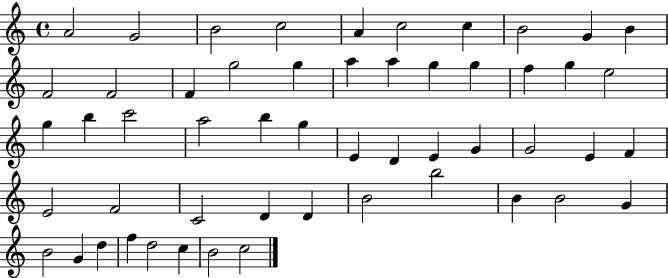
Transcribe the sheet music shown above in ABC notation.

X:1
T:
M:C
L:1/8
K:C
A4 G4 | B4 c4 | A2 c4 c2 | B4 G2 B2 |
F4 F4 | F2 g4 g2 | a2 a2 g2 g2 | f2 g2 e4 |
g2 b2 c'4 | a4 b2 g2 | E2 D2 E2 G2 | G4 E2 F2 |
E4 F4 | C4 D2 D2 | B4 b4 | B2 B4 G2 |
B4 G2 d2 | f2 d4 c2 | B4 c4 |]